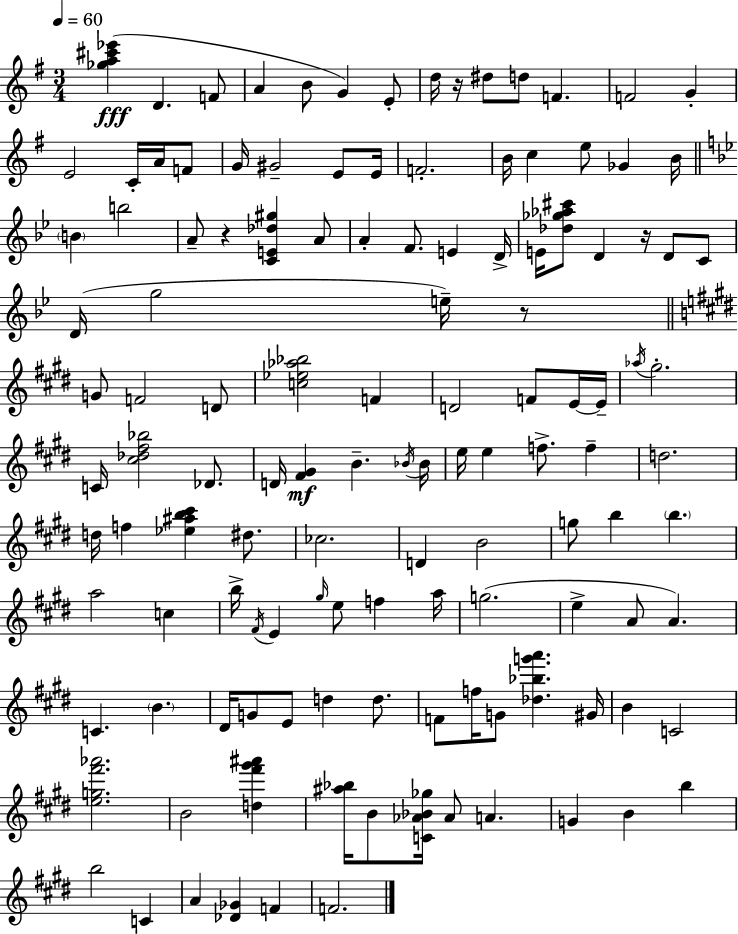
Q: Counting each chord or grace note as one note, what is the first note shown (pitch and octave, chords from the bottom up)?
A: [Gb5,A5,C#6,Eb6]